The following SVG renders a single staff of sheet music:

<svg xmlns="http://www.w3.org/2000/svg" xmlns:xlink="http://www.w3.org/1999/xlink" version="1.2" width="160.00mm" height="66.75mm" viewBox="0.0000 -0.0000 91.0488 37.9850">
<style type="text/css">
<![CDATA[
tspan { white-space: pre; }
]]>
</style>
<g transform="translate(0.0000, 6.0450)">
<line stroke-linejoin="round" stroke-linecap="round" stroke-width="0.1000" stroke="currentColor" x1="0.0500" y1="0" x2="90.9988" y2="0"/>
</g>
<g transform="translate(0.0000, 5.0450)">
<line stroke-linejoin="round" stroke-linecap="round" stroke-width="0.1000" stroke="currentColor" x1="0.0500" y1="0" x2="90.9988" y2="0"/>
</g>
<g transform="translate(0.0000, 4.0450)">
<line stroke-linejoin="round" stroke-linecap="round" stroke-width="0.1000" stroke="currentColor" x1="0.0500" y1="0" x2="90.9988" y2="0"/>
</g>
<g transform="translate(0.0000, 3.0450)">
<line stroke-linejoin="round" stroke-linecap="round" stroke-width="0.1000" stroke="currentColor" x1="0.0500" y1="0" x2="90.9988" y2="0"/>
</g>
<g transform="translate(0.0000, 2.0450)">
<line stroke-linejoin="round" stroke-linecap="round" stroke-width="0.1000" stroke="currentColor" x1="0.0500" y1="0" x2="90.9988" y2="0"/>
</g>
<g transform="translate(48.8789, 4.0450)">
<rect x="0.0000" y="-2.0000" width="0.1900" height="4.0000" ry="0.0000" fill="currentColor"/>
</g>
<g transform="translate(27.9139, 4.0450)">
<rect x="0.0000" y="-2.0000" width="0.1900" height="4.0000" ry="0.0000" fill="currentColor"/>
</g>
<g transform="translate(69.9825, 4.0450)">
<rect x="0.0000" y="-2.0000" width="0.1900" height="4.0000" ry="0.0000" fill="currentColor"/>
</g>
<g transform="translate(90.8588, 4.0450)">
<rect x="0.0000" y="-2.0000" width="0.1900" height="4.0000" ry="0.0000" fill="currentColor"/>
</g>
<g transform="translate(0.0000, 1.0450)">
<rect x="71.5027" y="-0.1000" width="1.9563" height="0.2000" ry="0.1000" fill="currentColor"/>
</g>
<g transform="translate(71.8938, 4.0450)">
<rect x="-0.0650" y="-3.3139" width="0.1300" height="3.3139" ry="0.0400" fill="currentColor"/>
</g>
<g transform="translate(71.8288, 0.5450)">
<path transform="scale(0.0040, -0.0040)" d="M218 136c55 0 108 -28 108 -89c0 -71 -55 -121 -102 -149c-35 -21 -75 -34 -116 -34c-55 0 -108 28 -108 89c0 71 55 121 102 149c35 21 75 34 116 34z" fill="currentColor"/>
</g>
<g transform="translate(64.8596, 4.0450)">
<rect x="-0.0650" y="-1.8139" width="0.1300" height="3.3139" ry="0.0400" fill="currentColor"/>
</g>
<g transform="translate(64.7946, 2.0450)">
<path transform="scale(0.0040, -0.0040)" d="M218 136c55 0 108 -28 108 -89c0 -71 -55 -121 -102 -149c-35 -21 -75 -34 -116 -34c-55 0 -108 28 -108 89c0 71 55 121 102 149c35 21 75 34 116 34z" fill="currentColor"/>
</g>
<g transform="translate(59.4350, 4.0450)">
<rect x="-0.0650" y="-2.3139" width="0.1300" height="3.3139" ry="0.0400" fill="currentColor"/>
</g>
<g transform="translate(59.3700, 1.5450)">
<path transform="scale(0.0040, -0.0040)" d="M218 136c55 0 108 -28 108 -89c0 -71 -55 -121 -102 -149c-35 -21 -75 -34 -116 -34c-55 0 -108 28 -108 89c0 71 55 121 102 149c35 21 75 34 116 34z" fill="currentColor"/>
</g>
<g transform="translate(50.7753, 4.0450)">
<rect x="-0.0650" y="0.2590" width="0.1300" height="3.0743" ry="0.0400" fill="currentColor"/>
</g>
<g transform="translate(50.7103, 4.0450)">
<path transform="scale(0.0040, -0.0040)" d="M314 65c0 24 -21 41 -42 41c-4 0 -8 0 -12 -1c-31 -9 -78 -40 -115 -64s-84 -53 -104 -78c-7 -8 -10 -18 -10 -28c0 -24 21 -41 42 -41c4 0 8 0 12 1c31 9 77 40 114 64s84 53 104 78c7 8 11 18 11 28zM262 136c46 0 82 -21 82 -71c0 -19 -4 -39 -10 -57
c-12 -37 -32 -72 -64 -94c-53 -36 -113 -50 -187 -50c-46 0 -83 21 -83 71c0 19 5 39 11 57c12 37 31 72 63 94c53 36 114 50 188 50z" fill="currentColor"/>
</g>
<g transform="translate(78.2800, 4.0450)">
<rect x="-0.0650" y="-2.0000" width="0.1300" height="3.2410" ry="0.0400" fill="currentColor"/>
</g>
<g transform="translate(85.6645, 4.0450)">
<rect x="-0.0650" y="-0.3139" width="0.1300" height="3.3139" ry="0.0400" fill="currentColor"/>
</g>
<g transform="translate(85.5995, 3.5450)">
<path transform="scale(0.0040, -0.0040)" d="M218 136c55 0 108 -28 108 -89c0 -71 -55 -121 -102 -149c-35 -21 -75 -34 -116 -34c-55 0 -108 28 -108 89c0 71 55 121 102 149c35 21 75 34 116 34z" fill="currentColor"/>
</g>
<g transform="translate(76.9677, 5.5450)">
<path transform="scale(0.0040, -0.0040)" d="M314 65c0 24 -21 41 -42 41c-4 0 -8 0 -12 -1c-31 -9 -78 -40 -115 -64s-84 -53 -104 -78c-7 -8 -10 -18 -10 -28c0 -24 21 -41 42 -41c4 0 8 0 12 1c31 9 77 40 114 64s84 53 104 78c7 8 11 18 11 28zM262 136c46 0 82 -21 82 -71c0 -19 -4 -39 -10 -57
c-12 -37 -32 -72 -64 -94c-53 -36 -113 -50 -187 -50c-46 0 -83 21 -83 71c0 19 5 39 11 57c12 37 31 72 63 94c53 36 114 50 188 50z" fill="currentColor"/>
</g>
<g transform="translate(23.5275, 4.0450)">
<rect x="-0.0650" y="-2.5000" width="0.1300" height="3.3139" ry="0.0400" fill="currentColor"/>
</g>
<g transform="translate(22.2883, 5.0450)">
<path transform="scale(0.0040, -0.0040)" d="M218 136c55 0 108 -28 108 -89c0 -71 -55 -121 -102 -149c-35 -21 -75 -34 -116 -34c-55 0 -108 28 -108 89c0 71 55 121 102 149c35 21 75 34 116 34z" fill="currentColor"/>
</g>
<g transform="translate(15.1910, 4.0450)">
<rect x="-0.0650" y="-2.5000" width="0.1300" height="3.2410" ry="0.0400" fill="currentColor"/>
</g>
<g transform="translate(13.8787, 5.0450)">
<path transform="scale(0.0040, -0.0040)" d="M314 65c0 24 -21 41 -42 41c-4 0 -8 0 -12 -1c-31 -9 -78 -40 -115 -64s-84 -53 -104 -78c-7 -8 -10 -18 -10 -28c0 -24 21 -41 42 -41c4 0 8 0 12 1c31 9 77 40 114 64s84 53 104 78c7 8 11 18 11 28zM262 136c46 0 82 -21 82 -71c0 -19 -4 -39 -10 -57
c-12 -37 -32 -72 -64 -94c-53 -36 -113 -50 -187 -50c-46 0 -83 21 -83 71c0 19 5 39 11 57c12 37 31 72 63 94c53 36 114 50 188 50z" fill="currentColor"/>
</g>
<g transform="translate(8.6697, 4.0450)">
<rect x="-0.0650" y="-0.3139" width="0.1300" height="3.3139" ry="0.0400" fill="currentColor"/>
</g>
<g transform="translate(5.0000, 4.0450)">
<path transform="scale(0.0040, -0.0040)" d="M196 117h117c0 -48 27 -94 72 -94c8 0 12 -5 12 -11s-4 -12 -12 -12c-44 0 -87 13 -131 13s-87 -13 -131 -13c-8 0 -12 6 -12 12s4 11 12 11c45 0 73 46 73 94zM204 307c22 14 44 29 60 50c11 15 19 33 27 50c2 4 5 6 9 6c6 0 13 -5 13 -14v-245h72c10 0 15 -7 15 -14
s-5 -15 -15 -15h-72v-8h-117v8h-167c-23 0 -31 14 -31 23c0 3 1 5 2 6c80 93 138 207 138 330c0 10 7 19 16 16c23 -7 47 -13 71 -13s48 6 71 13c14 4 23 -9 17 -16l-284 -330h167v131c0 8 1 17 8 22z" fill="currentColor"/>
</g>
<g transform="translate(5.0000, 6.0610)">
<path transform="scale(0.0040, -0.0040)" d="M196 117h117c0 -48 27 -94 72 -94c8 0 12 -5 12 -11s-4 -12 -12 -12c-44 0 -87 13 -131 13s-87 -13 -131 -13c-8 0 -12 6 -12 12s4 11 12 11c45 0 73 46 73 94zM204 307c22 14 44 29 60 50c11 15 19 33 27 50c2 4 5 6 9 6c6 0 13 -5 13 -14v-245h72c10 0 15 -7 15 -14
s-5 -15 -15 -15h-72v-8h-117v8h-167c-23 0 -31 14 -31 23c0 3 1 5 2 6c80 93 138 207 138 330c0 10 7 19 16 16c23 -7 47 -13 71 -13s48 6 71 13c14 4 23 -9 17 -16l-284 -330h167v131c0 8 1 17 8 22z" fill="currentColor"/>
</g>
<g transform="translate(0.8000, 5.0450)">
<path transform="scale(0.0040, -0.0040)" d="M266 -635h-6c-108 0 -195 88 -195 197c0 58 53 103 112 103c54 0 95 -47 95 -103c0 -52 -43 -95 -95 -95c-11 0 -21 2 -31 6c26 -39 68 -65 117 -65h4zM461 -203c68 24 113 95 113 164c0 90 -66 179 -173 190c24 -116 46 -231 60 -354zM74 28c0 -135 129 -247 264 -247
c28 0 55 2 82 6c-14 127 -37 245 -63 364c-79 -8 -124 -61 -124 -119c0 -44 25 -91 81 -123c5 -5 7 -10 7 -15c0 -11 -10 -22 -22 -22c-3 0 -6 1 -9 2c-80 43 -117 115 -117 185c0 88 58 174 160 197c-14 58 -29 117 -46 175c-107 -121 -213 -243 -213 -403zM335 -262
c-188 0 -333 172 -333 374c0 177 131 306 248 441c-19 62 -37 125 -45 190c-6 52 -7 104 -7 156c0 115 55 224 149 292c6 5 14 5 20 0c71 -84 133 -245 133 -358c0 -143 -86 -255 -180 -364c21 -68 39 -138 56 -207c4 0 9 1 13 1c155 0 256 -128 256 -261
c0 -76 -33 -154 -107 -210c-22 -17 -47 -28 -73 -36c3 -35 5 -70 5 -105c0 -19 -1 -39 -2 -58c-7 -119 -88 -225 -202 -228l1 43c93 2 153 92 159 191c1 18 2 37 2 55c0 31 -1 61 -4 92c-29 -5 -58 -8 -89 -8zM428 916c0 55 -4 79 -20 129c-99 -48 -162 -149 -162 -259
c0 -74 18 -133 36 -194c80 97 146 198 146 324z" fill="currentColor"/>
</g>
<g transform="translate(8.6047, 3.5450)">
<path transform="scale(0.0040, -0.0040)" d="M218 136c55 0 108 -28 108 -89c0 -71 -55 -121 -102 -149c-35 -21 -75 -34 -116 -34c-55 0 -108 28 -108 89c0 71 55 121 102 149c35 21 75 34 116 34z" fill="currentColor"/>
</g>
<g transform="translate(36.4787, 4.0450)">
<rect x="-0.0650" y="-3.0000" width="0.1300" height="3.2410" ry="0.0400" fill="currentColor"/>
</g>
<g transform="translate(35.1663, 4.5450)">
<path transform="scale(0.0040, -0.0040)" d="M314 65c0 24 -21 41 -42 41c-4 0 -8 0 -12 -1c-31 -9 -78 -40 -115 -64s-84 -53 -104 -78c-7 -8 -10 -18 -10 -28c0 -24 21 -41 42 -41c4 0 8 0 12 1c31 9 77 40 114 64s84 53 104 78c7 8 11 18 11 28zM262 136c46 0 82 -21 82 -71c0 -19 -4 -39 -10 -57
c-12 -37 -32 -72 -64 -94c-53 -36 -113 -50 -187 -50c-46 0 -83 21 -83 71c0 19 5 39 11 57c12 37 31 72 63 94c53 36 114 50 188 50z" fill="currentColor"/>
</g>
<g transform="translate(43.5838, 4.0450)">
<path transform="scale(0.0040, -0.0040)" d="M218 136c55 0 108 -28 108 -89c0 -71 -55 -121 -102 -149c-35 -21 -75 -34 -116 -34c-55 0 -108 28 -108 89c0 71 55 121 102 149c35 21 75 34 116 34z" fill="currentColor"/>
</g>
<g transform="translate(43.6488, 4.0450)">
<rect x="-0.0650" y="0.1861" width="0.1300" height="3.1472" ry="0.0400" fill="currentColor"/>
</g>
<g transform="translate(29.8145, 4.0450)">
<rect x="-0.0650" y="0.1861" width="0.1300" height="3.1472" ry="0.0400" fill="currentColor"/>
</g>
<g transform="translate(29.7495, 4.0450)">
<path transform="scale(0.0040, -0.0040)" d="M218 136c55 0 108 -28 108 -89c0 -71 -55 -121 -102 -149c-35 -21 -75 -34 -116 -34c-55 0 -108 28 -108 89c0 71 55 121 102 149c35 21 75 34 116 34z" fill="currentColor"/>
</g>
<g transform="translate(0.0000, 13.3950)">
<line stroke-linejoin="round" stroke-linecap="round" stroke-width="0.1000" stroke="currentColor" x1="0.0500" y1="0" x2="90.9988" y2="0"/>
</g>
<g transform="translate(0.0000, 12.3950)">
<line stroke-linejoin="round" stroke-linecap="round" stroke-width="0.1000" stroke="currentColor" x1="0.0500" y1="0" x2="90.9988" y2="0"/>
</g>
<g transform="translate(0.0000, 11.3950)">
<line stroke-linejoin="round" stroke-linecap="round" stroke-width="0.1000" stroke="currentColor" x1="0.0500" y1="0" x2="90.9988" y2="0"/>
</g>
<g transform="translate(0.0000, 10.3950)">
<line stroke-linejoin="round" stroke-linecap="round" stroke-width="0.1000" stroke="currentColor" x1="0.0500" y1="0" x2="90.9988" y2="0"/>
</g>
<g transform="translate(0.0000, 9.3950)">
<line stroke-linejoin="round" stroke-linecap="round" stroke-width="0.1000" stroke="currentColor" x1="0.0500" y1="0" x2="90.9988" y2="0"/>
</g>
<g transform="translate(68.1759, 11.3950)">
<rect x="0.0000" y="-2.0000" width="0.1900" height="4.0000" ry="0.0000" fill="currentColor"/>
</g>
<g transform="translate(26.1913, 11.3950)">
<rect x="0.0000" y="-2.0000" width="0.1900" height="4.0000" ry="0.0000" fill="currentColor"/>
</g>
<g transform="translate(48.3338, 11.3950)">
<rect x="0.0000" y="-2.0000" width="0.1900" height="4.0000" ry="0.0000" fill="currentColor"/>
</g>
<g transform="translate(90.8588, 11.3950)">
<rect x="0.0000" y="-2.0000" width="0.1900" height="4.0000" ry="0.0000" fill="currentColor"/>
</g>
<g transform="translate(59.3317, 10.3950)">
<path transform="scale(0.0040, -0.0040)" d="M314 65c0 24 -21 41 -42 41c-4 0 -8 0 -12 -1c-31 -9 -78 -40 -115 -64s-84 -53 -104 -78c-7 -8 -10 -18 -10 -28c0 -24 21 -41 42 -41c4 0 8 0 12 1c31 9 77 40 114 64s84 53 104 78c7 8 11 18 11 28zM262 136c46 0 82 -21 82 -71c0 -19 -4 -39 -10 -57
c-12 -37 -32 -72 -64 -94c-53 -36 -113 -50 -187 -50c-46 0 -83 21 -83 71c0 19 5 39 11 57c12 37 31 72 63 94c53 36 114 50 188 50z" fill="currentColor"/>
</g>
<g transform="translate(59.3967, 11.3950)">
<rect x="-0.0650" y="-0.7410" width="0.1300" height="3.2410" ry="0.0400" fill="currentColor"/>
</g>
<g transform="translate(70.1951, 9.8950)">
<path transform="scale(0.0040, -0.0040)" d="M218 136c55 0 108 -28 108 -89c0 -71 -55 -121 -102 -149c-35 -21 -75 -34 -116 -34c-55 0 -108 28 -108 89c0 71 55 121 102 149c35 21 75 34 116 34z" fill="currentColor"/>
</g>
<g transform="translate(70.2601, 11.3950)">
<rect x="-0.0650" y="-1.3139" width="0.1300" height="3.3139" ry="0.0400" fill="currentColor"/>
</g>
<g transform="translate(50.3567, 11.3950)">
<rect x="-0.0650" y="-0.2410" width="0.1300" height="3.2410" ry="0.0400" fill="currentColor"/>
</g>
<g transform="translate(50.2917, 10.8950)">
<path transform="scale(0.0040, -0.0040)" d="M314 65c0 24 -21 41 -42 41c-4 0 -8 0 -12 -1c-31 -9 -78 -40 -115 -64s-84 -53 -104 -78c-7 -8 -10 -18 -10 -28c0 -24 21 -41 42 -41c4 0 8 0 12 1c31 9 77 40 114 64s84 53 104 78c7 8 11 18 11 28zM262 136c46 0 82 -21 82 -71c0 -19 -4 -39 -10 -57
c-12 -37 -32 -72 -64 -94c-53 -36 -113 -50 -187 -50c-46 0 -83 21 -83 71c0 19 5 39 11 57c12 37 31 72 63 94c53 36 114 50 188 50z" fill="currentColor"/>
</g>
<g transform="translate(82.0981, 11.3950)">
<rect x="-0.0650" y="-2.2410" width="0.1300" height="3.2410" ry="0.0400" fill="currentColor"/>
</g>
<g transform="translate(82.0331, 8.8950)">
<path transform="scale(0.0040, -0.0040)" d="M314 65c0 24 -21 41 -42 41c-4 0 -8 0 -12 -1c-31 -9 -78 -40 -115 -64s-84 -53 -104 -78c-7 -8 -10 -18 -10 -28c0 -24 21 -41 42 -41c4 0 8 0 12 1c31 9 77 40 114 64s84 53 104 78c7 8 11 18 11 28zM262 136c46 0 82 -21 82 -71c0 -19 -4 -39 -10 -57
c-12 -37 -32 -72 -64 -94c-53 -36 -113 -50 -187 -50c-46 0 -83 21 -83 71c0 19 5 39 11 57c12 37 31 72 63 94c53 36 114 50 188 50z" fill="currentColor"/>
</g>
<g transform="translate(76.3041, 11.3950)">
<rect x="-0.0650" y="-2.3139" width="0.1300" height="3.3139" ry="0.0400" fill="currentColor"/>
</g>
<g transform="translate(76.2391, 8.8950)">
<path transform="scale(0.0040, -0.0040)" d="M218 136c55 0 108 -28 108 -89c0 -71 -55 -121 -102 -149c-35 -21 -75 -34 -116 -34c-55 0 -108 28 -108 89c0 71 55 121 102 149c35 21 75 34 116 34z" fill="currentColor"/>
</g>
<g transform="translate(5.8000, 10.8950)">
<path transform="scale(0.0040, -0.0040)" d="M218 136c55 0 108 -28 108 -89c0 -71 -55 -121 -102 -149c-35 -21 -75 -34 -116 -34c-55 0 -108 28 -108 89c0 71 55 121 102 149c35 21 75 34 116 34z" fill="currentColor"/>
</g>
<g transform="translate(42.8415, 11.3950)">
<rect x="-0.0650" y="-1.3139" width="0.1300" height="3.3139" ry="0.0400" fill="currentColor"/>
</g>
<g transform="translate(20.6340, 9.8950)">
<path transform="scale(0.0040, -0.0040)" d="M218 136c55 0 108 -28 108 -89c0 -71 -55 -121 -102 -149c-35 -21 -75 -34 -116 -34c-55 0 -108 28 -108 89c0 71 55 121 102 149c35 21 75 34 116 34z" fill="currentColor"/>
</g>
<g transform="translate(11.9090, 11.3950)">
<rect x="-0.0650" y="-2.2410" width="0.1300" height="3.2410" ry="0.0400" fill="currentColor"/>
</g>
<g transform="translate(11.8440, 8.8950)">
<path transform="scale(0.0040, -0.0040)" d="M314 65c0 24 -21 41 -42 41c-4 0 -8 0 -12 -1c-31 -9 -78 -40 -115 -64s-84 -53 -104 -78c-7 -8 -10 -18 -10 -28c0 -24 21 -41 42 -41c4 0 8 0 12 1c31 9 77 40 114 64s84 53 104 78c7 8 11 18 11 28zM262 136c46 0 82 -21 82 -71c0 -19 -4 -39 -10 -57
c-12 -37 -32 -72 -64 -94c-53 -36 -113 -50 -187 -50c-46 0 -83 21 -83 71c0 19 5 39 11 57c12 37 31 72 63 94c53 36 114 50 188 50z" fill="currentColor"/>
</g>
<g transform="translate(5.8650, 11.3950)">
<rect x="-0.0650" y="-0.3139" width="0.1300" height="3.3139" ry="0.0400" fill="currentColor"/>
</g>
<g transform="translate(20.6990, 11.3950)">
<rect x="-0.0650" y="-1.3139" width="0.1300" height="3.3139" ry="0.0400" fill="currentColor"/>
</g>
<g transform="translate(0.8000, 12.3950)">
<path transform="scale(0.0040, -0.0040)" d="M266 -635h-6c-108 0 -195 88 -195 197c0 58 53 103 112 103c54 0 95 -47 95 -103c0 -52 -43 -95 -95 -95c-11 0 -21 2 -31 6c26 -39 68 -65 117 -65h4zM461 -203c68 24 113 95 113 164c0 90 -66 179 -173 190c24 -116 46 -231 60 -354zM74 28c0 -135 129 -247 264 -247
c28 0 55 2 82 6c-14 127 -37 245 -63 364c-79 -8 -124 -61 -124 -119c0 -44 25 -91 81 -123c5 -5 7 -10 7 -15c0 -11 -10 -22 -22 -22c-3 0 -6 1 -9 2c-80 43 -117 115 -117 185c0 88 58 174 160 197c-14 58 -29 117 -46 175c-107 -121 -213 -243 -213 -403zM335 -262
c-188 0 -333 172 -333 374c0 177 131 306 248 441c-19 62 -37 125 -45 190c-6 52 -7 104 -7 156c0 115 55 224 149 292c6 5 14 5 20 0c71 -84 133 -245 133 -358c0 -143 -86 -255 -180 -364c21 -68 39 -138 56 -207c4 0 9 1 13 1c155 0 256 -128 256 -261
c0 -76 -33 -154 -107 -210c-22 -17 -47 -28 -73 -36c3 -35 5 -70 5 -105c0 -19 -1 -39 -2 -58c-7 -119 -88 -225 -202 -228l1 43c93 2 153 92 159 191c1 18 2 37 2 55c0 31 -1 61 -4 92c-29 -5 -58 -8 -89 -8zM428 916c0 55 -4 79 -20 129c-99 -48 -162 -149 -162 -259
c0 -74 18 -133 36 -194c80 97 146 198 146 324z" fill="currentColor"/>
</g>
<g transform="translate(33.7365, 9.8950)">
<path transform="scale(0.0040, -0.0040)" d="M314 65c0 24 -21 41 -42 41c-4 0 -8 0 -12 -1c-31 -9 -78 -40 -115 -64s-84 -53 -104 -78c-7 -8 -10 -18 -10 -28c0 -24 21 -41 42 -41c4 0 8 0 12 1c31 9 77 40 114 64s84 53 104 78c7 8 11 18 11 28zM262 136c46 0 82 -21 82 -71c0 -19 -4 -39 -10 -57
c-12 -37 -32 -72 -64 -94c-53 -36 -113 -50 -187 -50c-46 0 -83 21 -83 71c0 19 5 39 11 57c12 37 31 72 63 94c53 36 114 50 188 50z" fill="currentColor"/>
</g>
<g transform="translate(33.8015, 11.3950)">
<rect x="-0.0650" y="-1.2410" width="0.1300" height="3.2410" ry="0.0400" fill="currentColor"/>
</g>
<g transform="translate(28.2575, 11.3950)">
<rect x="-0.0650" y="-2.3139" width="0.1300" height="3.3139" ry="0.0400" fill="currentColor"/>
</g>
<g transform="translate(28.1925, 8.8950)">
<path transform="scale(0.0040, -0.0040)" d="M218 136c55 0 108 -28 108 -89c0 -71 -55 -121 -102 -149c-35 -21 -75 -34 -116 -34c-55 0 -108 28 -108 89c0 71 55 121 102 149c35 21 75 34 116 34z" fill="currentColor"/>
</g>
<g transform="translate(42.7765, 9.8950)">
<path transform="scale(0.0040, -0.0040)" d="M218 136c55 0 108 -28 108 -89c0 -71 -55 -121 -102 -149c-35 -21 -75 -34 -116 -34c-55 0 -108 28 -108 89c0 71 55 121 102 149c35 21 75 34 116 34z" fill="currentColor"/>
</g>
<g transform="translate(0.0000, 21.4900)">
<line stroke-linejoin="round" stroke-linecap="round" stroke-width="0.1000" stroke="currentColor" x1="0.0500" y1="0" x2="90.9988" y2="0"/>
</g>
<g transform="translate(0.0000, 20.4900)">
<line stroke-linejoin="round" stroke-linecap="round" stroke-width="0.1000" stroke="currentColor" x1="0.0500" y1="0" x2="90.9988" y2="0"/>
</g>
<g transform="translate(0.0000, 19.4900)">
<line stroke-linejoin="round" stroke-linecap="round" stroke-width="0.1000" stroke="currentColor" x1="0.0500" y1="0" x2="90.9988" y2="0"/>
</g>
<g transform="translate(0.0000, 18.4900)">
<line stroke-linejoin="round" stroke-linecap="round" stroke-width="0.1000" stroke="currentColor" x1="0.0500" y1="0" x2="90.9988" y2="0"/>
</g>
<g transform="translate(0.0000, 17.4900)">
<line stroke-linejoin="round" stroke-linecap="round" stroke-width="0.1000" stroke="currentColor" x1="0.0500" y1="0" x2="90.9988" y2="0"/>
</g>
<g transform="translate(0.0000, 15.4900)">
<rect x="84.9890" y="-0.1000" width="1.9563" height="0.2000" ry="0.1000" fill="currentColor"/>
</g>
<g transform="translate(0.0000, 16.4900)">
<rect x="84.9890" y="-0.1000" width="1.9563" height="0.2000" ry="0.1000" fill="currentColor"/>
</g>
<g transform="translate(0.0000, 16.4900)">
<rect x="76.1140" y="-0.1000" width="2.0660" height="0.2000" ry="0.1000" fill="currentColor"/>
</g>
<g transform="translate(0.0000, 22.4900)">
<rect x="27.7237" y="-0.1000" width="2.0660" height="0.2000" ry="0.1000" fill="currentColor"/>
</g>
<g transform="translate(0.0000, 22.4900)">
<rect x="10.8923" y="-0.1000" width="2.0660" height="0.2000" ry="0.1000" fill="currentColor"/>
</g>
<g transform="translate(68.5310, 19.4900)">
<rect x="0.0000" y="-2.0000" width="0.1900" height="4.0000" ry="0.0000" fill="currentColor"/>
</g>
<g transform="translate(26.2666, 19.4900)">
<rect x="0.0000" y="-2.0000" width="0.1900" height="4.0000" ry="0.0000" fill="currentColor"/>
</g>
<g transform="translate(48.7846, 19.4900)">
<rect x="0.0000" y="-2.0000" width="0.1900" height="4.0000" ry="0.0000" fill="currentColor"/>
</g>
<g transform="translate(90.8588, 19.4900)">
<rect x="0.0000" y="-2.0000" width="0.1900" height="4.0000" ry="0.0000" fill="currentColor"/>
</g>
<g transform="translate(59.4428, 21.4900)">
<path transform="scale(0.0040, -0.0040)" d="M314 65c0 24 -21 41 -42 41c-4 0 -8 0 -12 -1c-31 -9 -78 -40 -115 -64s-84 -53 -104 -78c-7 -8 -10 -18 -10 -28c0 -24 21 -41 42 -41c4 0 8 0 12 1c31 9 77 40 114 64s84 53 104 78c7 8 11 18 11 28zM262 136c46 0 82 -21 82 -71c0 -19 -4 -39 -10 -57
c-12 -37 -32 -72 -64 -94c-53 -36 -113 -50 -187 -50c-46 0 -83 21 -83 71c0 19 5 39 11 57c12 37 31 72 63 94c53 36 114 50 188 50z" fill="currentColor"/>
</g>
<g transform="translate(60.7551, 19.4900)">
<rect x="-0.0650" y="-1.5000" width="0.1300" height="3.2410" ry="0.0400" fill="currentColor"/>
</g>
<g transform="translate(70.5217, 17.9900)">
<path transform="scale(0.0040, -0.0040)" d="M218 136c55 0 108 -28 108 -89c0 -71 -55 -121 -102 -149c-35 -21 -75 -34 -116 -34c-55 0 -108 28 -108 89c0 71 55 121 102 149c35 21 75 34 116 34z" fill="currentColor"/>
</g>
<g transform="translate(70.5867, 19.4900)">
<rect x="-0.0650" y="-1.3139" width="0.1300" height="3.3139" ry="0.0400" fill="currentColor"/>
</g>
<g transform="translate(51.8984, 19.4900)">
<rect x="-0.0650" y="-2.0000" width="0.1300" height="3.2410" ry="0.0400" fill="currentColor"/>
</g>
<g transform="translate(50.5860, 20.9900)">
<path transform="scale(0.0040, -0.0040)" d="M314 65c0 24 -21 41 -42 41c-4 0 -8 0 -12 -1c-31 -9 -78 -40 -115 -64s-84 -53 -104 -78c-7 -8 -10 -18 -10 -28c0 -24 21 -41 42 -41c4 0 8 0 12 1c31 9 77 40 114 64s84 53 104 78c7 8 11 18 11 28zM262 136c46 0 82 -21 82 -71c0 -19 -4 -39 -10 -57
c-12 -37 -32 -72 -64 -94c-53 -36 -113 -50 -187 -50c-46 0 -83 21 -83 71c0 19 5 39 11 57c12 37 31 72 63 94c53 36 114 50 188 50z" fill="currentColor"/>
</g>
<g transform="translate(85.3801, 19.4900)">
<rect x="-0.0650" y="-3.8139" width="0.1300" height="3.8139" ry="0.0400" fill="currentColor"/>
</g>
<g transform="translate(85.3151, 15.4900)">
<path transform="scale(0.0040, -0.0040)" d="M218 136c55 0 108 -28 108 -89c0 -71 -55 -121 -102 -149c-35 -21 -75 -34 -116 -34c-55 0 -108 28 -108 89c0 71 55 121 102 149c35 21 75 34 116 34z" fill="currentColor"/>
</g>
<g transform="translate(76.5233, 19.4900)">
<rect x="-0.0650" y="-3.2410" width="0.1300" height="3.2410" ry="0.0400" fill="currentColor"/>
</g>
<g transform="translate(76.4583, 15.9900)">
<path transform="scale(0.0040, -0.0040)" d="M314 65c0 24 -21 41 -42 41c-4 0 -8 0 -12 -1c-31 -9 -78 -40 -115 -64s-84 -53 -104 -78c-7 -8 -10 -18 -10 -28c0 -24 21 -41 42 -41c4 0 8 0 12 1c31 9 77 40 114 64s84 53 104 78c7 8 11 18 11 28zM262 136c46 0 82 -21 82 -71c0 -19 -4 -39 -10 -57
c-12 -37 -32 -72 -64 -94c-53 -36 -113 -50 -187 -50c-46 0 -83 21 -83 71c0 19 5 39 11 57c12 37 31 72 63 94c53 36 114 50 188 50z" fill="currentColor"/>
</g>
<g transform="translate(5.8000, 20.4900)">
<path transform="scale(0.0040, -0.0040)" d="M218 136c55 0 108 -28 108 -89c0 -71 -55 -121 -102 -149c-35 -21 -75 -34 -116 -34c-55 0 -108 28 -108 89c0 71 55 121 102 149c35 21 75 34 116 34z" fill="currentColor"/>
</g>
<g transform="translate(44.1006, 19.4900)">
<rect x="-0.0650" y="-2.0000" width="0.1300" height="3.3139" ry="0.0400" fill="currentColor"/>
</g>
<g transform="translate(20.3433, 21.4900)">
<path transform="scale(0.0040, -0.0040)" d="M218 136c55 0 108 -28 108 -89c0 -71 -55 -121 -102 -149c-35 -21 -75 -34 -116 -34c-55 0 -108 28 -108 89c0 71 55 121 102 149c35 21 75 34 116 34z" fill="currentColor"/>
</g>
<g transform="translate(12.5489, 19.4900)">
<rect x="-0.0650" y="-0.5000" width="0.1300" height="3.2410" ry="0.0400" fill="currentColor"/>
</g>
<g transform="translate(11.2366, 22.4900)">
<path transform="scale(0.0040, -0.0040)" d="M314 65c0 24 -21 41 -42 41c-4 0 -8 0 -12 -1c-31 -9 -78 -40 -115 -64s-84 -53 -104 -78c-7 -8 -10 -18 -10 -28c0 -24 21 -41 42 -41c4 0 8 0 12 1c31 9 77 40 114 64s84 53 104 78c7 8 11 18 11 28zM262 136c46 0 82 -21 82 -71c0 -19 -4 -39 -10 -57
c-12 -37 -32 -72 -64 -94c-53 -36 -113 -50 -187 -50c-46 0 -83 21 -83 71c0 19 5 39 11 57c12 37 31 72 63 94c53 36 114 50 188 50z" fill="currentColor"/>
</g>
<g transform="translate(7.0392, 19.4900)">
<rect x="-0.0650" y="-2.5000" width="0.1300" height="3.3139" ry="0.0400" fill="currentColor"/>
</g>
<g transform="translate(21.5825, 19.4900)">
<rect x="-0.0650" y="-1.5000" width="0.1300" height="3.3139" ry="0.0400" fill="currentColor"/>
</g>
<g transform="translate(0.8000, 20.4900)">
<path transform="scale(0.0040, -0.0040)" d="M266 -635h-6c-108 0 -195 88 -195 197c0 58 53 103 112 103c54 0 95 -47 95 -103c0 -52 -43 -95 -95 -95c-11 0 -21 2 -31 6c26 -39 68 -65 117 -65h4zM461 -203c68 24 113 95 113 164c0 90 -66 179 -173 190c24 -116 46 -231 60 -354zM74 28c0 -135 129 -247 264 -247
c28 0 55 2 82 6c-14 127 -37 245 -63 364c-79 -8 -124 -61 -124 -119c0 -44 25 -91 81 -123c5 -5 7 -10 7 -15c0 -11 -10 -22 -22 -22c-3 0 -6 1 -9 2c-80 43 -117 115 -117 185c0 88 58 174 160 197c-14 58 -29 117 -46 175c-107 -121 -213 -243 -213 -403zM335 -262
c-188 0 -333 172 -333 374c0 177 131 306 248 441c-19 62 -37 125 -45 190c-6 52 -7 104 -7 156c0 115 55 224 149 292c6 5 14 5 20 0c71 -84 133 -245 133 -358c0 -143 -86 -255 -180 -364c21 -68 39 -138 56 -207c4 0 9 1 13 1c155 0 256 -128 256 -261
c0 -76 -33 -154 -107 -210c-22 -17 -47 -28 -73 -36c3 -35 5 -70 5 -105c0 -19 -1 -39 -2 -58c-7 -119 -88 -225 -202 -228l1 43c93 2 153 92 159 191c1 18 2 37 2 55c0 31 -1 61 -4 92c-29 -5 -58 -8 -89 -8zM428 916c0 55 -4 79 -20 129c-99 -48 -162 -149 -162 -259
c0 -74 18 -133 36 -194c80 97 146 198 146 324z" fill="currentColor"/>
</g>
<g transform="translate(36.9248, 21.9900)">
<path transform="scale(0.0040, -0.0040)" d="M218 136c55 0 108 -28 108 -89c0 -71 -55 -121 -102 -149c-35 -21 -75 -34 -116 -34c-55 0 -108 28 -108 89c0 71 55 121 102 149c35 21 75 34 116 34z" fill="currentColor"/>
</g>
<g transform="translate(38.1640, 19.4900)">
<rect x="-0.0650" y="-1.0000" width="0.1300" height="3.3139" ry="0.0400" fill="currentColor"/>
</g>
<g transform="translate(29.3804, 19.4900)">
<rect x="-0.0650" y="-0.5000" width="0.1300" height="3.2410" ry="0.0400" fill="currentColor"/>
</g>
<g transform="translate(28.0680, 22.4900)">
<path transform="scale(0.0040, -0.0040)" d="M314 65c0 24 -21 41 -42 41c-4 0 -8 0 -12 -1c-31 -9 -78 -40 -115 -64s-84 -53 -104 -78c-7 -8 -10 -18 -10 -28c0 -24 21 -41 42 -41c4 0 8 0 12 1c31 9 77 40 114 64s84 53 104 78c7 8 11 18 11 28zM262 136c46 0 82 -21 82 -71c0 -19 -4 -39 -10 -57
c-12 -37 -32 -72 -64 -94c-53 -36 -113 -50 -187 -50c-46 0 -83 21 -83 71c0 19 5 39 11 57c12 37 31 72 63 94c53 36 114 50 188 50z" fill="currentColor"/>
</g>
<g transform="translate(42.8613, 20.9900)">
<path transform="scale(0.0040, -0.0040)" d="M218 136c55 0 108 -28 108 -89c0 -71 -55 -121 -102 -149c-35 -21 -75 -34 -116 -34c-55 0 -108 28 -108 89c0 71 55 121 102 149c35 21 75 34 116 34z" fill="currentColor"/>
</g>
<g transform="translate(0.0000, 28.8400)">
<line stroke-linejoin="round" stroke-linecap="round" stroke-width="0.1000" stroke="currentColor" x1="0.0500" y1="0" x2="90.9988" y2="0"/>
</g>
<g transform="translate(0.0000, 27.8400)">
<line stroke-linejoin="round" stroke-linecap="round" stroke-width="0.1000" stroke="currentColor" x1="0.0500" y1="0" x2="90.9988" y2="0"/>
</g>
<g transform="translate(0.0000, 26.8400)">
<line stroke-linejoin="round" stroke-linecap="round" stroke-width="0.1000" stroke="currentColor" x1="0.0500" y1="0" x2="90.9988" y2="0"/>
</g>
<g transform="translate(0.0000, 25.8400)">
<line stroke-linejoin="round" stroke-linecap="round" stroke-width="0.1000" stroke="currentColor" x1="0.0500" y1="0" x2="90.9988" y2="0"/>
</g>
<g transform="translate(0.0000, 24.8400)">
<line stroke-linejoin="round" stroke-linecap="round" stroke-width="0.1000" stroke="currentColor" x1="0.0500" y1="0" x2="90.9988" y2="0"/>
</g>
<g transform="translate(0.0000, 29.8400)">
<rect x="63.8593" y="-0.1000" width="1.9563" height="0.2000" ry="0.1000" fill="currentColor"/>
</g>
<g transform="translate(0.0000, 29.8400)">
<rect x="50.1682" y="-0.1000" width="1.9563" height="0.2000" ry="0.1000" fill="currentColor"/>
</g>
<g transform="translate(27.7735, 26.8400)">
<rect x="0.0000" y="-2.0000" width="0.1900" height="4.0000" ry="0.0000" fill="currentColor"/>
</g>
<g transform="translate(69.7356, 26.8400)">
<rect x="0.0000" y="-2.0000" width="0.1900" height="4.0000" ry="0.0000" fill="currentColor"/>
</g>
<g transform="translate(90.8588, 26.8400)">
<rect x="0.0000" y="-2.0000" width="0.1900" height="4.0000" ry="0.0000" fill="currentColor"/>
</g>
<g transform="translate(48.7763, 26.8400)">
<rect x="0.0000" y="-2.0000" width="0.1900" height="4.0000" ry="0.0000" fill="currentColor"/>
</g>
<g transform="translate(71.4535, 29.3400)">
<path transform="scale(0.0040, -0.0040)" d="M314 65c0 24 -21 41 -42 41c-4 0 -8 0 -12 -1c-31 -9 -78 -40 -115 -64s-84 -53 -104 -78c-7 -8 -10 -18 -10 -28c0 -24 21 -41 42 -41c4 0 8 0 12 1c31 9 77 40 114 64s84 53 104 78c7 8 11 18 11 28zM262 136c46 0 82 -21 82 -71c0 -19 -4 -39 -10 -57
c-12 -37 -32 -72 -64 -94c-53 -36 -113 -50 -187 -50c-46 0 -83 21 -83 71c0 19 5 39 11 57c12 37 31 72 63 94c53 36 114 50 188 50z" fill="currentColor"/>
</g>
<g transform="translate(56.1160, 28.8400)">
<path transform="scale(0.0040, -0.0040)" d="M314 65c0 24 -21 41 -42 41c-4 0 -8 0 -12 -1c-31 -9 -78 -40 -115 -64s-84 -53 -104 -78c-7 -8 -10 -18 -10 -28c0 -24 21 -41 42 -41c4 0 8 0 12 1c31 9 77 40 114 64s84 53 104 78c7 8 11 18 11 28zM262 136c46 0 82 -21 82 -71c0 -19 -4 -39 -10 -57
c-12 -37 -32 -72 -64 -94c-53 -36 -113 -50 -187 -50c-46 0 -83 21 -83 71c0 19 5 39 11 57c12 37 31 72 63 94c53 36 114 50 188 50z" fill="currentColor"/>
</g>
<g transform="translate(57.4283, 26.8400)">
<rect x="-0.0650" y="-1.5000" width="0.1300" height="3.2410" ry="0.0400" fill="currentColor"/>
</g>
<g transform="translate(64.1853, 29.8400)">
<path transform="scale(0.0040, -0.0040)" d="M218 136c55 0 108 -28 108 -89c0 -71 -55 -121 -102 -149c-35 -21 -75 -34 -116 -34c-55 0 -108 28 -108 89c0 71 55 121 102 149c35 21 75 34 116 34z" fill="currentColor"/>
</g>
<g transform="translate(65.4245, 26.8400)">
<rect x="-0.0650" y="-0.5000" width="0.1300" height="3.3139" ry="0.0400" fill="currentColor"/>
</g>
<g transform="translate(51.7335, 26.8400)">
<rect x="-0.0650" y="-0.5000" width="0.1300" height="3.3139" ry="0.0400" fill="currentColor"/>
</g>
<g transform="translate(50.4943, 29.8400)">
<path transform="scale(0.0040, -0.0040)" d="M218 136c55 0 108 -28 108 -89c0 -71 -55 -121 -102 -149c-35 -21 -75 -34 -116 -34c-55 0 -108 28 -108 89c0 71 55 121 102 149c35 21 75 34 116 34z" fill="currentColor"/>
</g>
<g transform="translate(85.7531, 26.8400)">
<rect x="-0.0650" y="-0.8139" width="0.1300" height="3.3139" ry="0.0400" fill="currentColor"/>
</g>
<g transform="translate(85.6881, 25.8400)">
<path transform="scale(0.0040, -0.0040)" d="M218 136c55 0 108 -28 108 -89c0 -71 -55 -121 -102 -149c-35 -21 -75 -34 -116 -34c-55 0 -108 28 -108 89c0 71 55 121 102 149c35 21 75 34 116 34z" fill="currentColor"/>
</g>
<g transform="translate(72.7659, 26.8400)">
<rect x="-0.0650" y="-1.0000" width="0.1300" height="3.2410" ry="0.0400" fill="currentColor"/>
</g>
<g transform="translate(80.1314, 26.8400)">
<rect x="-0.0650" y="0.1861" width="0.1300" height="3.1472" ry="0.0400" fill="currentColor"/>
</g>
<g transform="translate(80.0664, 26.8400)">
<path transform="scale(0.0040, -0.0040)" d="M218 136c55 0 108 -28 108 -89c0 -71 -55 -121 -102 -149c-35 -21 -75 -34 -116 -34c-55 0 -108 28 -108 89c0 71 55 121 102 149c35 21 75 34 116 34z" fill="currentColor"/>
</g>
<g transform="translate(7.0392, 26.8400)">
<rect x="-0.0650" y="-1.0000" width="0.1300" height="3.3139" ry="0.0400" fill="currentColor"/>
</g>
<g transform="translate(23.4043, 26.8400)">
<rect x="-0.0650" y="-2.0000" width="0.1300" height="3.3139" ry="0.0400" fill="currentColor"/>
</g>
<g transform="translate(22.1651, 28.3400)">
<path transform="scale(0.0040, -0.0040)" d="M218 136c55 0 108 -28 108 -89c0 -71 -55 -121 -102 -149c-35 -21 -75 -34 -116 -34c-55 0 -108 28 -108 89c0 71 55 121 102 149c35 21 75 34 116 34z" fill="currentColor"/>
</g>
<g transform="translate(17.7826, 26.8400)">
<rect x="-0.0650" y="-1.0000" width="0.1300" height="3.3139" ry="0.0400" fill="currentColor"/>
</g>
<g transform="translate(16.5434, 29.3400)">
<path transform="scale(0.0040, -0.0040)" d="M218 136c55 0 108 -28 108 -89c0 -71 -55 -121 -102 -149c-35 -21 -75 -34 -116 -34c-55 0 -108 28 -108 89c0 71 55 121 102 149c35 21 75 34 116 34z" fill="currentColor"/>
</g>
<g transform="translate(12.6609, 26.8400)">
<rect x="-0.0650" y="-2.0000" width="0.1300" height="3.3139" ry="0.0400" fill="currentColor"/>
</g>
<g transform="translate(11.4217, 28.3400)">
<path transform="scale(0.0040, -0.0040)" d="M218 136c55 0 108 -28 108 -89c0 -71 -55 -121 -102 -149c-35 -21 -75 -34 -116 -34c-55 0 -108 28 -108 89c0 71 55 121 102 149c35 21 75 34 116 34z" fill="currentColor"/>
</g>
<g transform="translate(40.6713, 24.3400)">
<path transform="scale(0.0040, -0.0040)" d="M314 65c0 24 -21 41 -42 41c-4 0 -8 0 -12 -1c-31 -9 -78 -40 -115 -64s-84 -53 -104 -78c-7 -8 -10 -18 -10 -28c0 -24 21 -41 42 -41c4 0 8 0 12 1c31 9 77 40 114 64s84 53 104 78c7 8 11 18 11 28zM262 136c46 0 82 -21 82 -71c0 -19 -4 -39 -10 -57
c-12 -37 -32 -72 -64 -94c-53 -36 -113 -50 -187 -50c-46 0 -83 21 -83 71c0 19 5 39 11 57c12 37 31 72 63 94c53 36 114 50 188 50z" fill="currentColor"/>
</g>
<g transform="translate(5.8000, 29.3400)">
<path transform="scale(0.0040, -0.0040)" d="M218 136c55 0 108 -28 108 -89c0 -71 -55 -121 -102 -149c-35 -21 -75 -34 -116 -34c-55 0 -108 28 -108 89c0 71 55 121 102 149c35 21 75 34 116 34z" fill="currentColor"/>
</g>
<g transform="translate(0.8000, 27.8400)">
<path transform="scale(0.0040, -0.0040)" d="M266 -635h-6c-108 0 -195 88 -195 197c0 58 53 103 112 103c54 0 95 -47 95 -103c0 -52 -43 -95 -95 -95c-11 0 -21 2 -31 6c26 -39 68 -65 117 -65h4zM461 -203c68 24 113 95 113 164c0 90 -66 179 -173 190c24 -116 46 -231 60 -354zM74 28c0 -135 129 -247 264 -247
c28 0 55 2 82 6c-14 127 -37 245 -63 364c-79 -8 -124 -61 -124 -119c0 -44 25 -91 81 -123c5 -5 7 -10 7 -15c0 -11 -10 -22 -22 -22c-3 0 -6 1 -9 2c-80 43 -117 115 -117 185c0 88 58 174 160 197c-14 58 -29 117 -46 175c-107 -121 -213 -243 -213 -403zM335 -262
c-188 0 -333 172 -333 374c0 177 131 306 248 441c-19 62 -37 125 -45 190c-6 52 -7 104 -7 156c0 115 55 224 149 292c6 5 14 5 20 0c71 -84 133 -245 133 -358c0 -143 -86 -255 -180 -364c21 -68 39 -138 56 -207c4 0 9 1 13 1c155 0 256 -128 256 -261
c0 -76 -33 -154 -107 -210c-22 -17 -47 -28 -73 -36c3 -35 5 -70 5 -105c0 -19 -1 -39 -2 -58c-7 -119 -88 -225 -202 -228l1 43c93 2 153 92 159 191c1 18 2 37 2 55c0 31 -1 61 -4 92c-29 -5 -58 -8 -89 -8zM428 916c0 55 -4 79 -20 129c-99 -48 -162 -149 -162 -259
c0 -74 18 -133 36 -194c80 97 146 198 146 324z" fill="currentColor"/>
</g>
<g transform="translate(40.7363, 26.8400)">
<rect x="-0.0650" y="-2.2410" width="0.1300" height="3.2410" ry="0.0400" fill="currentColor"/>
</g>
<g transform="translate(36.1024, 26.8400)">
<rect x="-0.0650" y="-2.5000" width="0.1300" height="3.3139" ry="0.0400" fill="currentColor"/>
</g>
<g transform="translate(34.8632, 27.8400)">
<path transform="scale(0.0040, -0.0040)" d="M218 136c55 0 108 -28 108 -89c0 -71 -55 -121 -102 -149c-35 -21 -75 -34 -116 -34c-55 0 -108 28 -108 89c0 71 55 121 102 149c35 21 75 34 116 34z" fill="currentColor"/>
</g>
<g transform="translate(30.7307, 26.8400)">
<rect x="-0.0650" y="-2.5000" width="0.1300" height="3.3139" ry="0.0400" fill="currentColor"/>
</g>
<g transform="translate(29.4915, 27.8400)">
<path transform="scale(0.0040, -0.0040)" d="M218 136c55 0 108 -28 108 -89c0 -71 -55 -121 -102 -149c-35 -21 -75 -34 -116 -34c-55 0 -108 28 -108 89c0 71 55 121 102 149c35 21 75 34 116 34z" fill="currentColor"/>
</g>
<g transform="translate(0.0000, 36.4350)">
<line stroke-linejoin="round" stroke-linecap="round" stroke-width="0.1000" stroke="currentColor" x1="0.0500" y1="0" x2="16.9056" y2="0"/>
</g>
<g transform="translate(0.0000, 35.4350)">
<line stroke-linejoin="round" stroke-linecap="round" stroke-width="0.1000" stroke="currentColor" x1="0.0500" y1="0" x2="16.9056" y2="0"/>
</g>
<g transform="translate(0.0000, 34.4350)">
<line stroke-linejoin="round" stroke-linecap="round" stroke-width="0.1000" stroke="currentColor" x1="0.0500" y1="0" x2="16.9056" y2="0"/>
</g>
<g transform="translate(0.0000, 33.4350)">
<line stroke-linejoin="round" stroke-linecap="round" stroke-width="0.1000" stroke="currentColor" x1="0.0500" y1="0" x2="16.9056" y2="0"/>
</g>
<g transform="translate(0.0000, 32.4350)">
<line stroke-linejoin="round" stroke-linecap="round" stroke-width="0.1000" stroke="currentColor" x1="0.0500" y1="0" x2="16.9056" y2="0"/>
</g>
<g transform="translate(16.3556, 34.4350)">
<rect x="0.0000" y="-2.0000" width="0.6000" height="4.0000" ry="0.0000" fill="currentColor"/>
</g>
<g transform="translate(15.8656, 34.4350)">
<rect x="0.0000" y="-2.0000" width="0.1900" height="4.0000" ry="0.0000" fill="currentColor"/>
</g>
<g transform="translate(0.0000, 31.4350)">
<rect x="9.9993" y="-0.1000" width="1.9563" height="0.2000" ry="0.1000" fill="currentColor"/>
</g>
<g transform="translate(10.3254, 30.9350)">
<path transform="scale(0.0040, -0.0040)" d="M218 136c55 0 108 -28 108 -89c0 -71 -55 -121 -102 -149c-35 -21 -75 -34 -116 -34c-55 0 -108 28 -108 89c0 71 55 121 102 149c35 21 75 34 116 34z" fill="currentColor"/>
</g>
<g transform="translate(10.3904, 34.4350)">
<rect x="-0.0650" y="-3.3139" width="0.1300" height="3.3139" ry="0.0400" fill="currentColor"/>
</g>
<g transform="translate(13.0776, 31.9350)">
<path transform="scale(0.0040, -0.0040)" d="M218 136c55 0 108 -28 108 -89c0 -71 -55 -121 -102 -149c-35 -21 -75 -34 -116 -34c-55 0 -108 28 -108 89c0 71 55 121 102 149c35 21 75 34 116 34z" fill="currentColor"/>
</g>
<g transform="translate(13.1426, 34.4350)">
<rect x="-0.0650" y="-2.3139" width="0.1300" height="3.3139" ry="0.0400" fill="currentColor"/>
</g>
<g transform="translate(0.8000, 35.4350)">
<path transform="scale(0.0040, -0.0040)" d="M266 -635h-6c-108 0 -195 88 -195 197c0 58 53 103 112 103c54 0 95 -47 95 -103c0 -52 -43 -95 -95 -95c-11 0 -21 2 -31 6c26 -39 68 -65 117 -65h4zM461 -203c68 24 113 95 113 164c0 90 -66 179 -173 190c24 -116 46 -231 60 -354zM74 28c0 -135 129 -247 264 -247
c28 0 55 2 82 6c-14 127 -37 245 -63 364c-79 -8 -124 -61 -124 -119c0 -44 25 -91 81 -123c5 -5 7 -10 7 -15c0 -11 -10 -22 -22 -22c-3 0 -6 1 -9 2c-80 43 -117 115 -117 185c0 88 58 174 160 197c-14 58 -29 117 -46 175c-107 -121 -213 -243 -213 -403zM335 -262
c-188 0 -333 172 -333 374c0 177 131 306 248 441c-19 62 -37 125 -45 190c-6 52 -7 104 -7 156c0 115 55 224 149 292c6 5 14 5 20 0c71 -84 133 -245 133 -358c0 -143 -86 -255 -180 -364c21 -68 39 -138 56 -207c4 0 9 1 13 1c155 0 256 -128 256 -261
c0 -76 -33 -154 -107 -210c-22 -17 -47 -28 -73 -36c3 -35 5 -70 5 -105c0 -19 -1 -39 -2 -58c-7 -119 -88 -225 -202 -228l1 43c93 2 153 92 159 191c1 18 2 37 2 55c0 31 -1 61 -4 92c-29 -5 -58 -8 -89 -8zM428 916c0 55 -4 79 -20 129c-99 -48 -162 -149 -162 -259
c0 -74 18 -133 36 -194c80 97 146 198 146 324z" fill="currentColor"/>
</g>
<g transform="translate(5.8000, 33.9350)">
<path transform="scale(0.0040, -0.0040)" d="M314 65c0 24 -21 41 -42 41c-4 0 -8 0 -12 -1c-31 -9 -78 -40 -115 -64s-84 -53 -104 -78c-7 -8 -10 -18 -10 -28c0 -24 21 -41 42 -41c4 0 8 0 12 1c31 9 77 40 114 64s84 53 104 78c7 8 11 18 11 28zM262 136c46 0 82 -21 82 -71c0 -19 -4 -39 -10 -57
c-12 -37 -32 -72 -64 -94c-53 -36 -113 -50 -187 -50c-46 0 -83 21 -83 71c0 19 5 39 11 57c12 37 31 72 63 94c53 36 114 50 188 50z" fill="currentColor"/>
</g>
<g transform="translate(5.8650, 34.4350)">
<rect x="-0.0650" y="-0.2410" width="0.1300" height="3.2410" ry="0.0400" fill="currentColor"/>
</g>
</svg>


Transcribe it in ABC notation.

X:1
T:
M:4/4
L:1/8
K:C
c2 G4 G2 | B2 A4 B2 | B4 g2 f2 | b2 F4 c2 |
c2 g4 e2 | g2 e4 e2 | c4 d4 | e2 g2 g4 |
G2 C4 E2 | C4 D2 F2 | F4 E4 | e2 b4 c'2 |
D2 F2 D2 F2 | G2 G2 g4 | C2 E4 C2 | D4 B2 d2 |
c4 b2 g2 |]